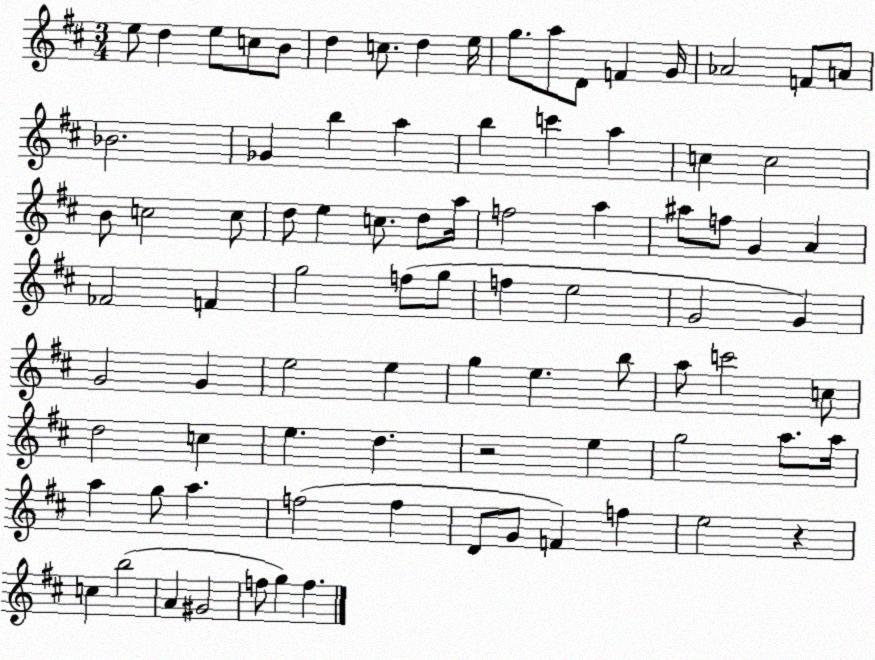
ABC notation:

X:1
T:
M:3/4
L:1/8
K:D
e d2 e =c B | d2 =c3/2 d2 e/2 | g3/2 a D =F2 G/2 | _A4 =F =A |
_B6 | _G2 b2 a2 | b2 =c'2 a2 | =c2 =c4 |
B =c4 =c | d e2 =c3/2 d a/2 | =f4 a2 | ^a =f G2 =A2 |
_F4 =F2 | g4 (=f g | =f2 e4 | G4 G2) |
G4 G2 | e4 e2 | g2 e3 b | a =c'4 =c |
d4 =c2 | e3 d3 | z4 e2 | g4 a3/2 a/2 |
a2 g a3 | (=f4 =f2 | D G =F2) =f2 | e4 z2 |
=c2 (b4 | A2 ^G4 | =f g2) =f3 |]